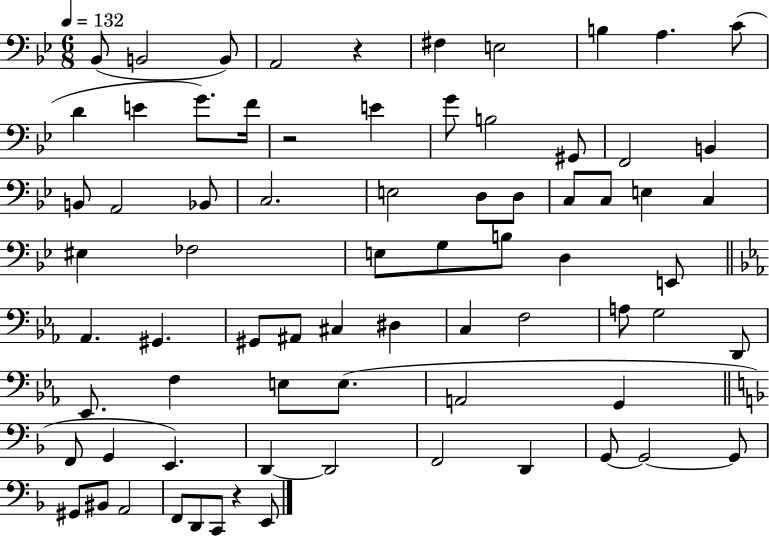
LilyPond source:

{
  \clef bass
  \numericTimeSignature
  \time 6/8
  \key bes \major
  \tempo 4 = 132
  bes,8( b,2 b,8) | a,2 r4 | fis4 e2 | b4 a4. c'8( | \break d'4 e'4 g'8.) f'16 | r2 e'4 | g'8 b2 gis,8 | f,2 b,4 | \break b,8 a,2 bes,8 | c2. | e2 d8 d8 | c8 c8 e4 c4 | \break eis4 fes2 | e8 g8 b8 d4 e,8 | \bar "||" \break \key ees \major aes,4. gis,4. | gis,8 ais,8 cis4 dis4 | c4 f2 | a8 g2 d,8 | \break ees,8. f4 e8 e8.( | a,2 g,4 | \bar "||" \break \key f \major f,8 g,4 e,4.) | d,4~ d,2 | f,2 d,4 | g,8~ g,2~ g,8 | \break gis,8 bis,8 a,2 | f,8 d,8 c,8 r4 e,8 | \bar "|."
}